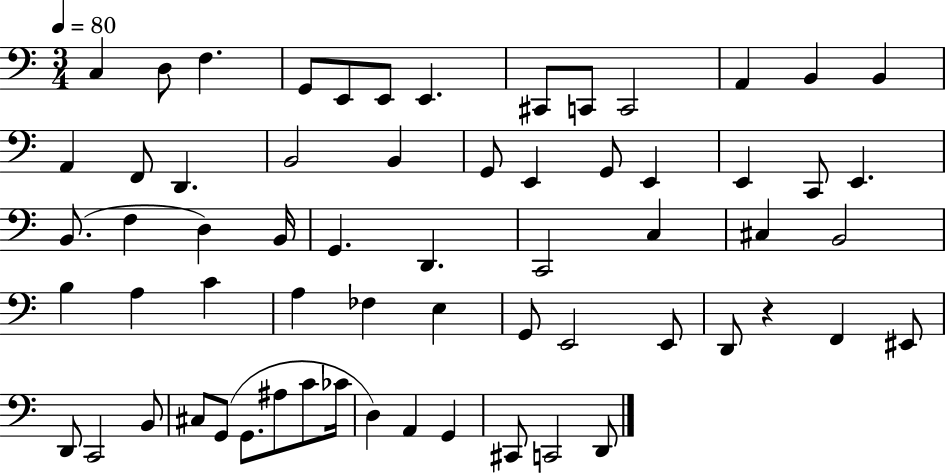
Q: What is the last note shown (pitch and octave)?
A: D2